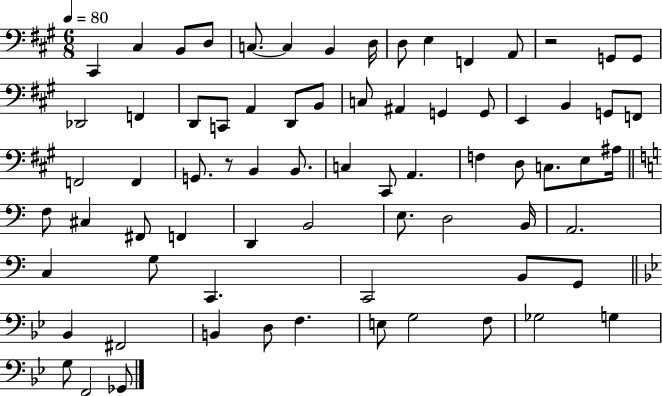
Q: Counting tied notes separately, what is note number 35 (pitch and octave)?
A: C3